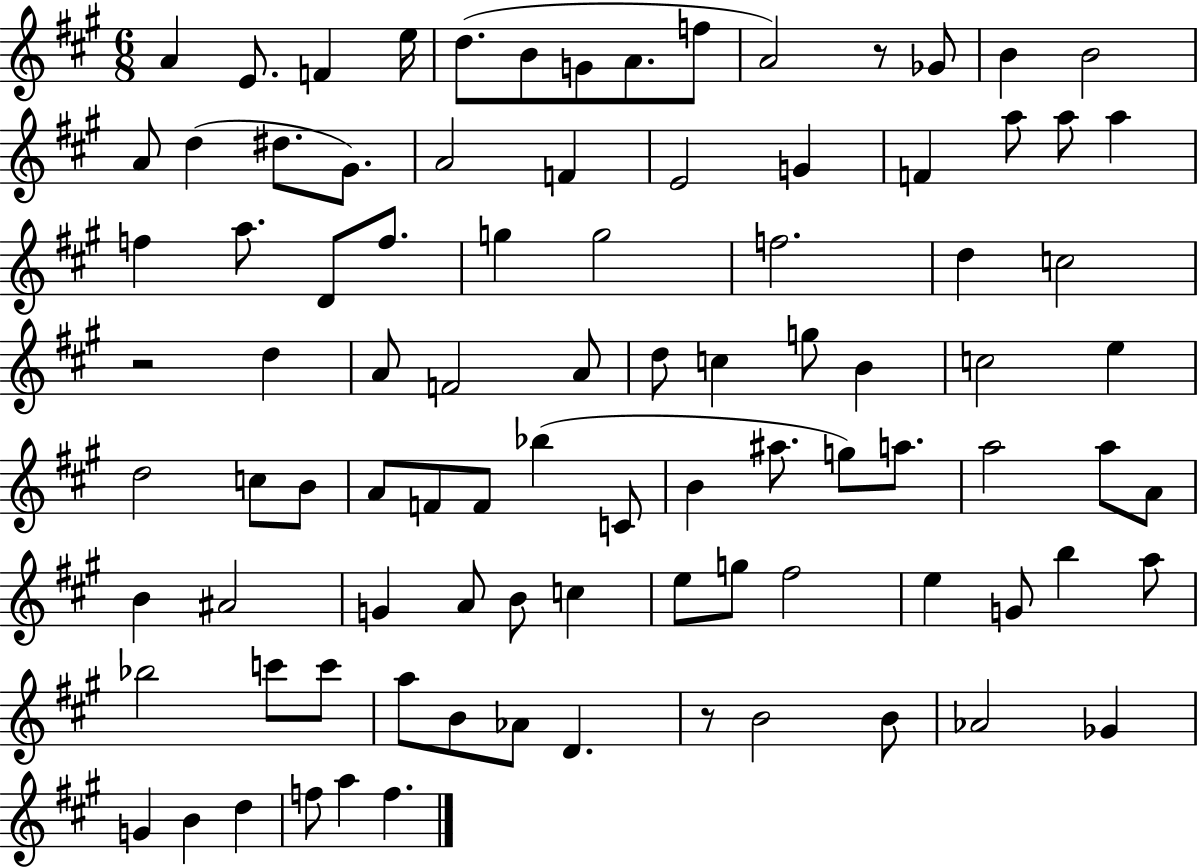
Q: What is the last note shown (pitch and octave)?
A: F5